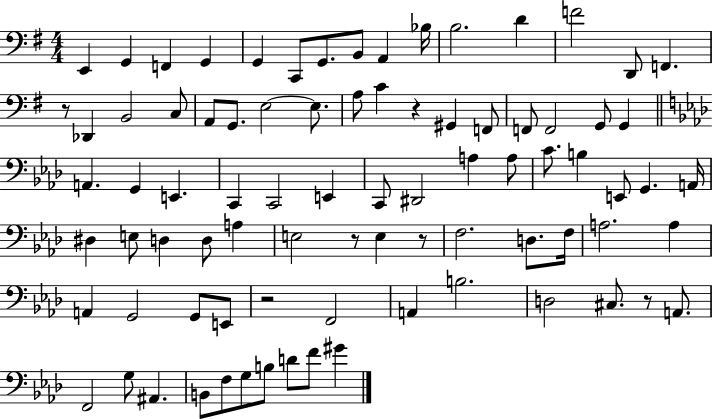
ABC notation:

X:1
T:
M:4/4
L:1/8
K:G clef=bass
E,,2 G,,2 =F,,2 G,,2 | G,,2 C,, G,,3/2 B,, A,,2 _B,/2 | B,6 D2 | =F4 D,, =F,,3 |
z _D,,2 B,,4 C, | A,, G,,3/2 E,4- E,3/2 | A, C2 z2 ^G,,2 =F,, | =F,, =F,,4 G,, G,,2 ||
K:Ab clef=bass
=A,,3 G,,2 =E,,3 | C,,2 C,,4 =E,,2 | C,, ^D,,4 =A,2 =A, | C3/2 =B,2 =E,, G,,3 =A,,/2 |
^D,2 =E, =D,2 =D, =A,2 | =E,4 z =E,2 z | F,6 =D,3/2 F,/2 | =A,6 =A,2 |
=A,,2 G,,4 G,, =E,, | z4 F,,4 | =A,,2 =B,6 | =D,4 ^C,3/2 z =A,,3/2 |
F,,4 G, ^A,,3 | =B,, F, G, =B, =D F ^G2 |]